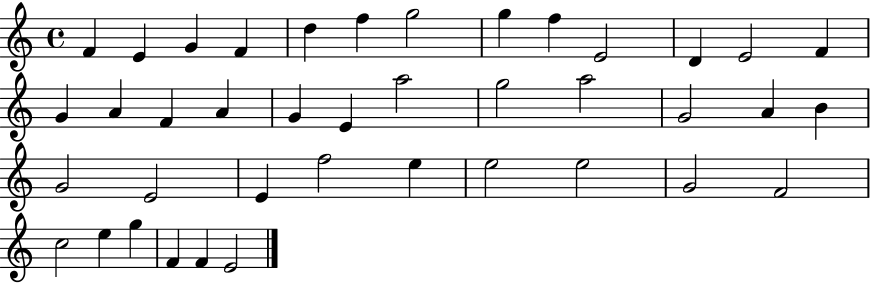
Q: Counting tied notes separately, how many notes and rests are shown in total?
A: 40